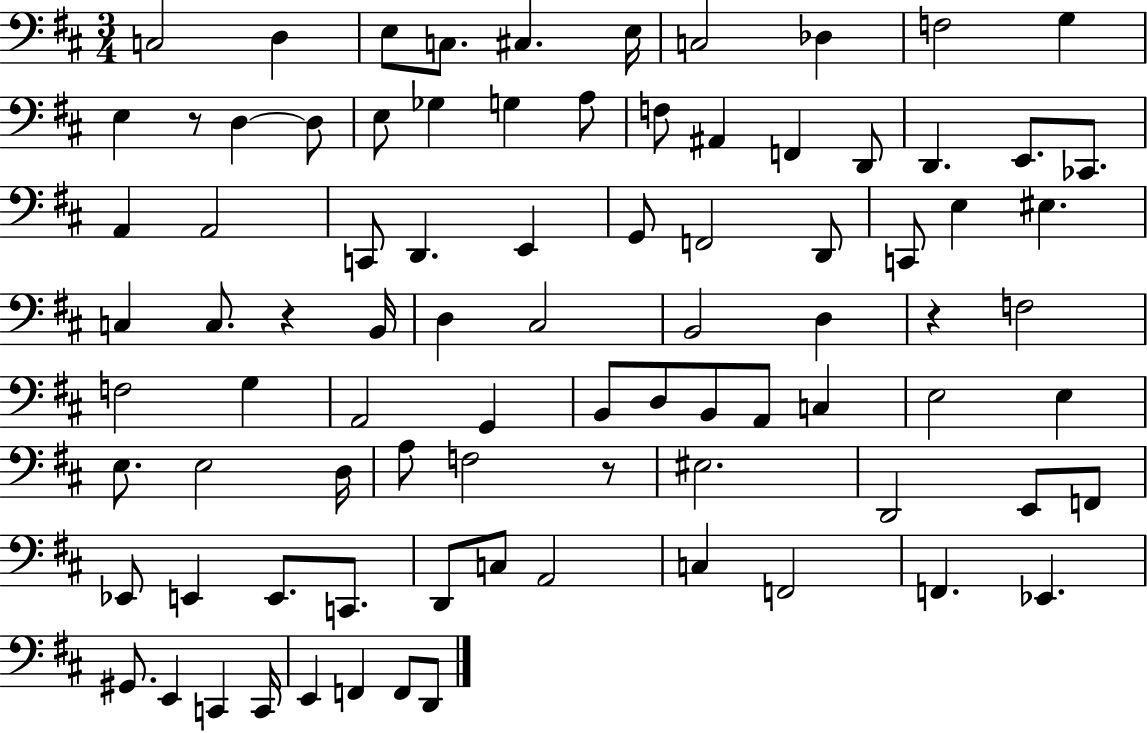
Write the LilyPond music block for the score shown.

{
  \clef bass
  \numericTimeSignature
  \time 3/4
  \key d \major
  c2 d4 | e8 c8. cis4. e16 | c2 des4 | f2 g4 | \break e4 r8 d4~ d8 | e8 ges4 g4 a8 | f8 ais,4 f,4 d,8 | d,4. e,8. ces,8. | \break a,4 a,2 | c,8 d,4. e,4 | g,8 f,2 d,8 | c,8 e4 eis4. | \break c4 c8. r4 b,16 | d4 cis2 | b,2 d4 | r4 f2 | \break f2 g4 | a,2 g,4 | b,8 d8 b,8 a,8 c4 | e2 e4 | \break e8. e2 d16 | a8 f2 r8 | eis2. | d,2 e,8 f,8 | \break ees,8 e,4 e,8. c,8. | d,8 c8 a,2 | c4 f,2 | f,4. ees,4. | \break gis,8. e,4 c,4 c,16 | e,4 f,4 f,8 d,8 | \bar "|."
}